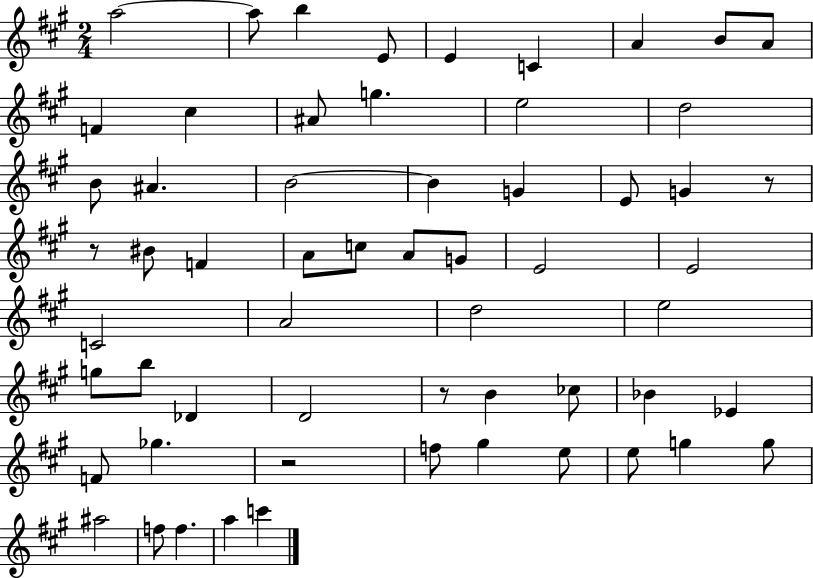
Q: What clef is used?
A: treble